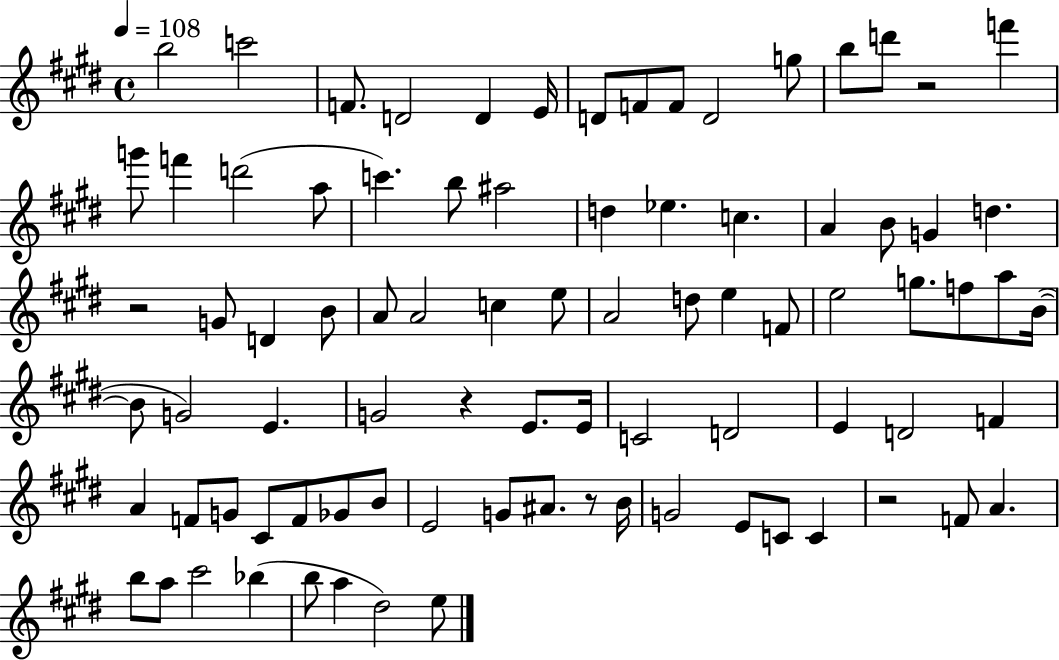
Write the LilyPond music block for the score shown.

{
  \clef treble
  \time 4/4
  \defaultTimeSignature
  \key e \major
  \tempo 4 = 108
  b''2 c'''2 | f'8. d'2 d'4 e'16 | d'8 f'8 f'8 d'2 g''8 | b''8 d'''8 r2 f'''4 | \break g'''8 f'''4 d'''2( a''8 | c'''4.) b''8 ais''2 | d''4 ees''4. c''4. | a'4 b'8 g'4 d''4. | \break r2 g'8 d'4 b'8 | a'8 a'2 c''4 e''8 | a'2 d''8 e''4 f'8 | e''2 g''8. f''8 a''8 b'16~( | \break b'8 g'2) e'4. | g'2 r4 e'8. e'16 | c'2 d'2 | e'4 d'2 f'4 | \break a'4 f'8 g'8 cis'8 f'8 ges'8 b'8 | e'2 g'8 ais'8. r8 b'16 | g'2 e'8 c'8 c'4 | r2 f'8 a'4. | \break b''8 a''8 cis'''2 bes''4( | b''8 a''4 dis''2) e''8 | \bar "|."
}